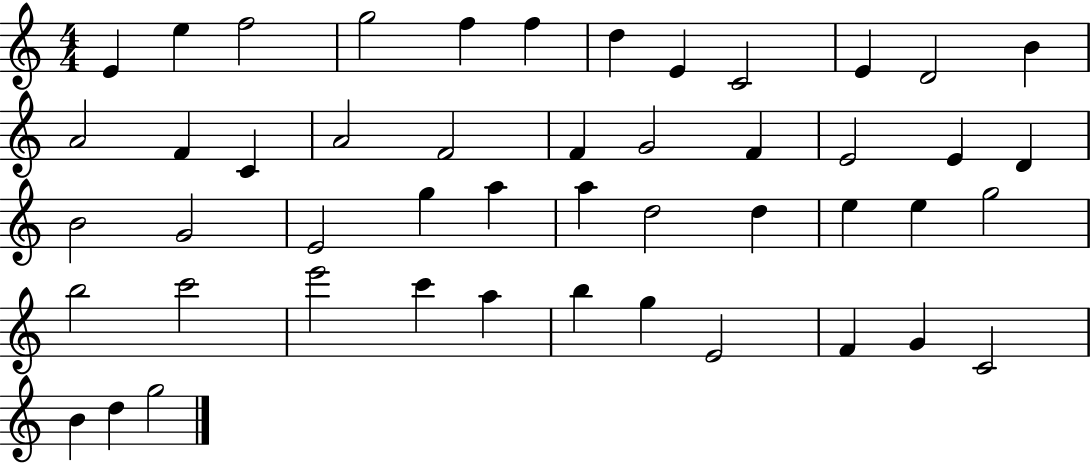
X:1
T:
M:4/4
L:1/8
K:C
E2 e2 f4 | g4 f2 f2 | d2 E2 C4 | E2 D4 B2 |
A4 F2 C2 | A4 F4 | F2 G4 F2 | E4 E2 D2 |
B4 G4 | E4 g2 a2 | a2 d4 d2 | e2 e2 g4 |
b4 c'4 | e'4 c'2 a2 | b2 g2 E4 | F2 G2 C4 |
B2 d2 g4 |]